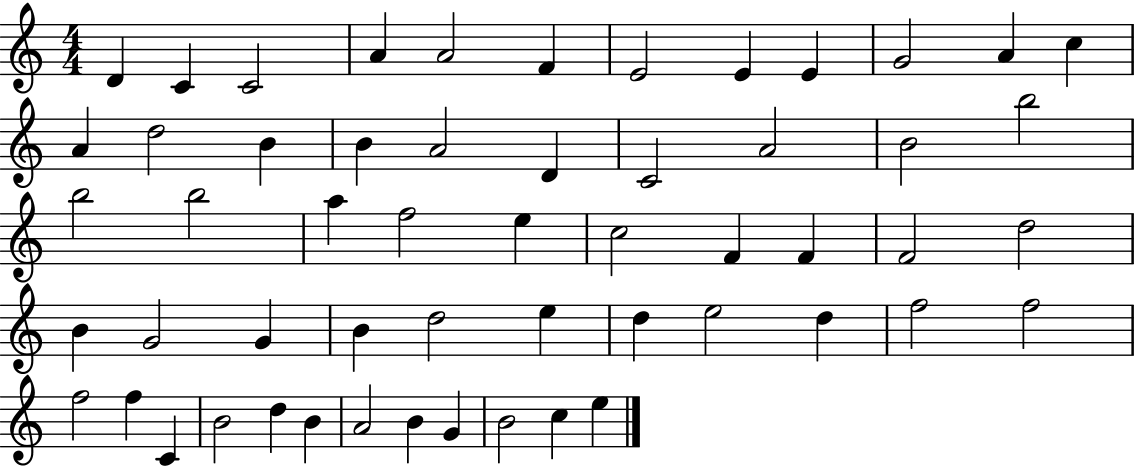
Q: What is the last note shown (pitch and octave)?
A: E5